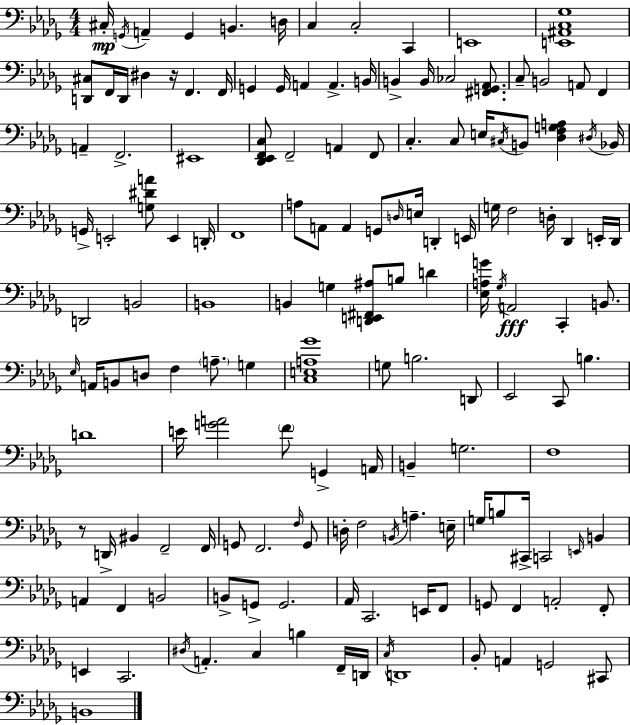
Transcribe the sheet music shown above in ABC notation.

X:1
T:
M:4/4
L:1/8
K:Bbm clef=bass
!mp!.^C,/2 {/=G,,/2} !tenuto!=A,,2 =G,,2 =B,,3 =D,/2 | C,2 .C,4 C,,2 | =E,,8 | [=E,,^A,,C,G,]8 |
[=D,,^C,] F,,/2 =D,,/2 ^D,2 z/2 F,,3 F,,/2 | =G,,2 =G,,/2 =A,,2 !accent!=A,,3 =B,,/2 | !accent!=B,,2 =B,,/2 _C,4 [^F,,=G,,A,,]3/2 | !tenuto!C, =B,,4 =A,, F,,2 |
!tenuto!=A,,2 !accent!F,,6 | ^E,,8 | [D,,E,,F,,C,] !tenuto!F,,4 =A,,2 F,, | .C,3 C, =E,/2 {/^C,/2} =B,, [D,F,=G,=A,]2 {/^D,/2} _B,,/2 |
!accent!=G,,/2 .=E,,4 [=G,^D=A] =E,,2 .=D,,/2 | F,,8 | =A, =A,, =A,,2 =G,, {=D,/2} =E,/2 .=D,,2 =E,,/2 | =G,/2 F,4 .=D,/2 _D,,2 .=E,,/2 _D,,/2 |
=D,,4 =B,,4 | =B,,8 | =B,,2 =G,2 [=D,,=E,,^F,,^A,] =B, =D2 | [E,=A,=G]/2 {/_G,/2} !fff!=A,,4 .C,,2 =B,,3/2 |
{E,/2} =A,,/2 =B,, =D, F,2 !tenuto!=A,3/2 =G,2 | [C,=E,=A,G]8 | =G, =B,6 =D,, | E,,4 C,, =B,3 |
=D8 | =E/2 [=G=A]4 F !accent!=G,,2 =A,,/2 | !tenuto!=B,,2 =G,6 | F,8 |
z !accent!=D,,/2 ^B,,2 !tenuto!F,,4 F,,/2 | =G,, F,,6 {F,/2} =G,, | .=D,/2 F,4 {/=B,,/2} !tenuto!=A,3 !tenuto!=E,/2 | =G,/2 =B, !accent!^C,,/2 =C,,4 {=E,,/2} =B,,2 |
=A,,2 F,,2 =B,,4 | !accent!=B,, !accent!=G,, =G,,6 | A,,/2 C,,6 =E,,/2 F,, | =G,, F,,2 .=A,,4 .F,, |
=E,,2 C,,6 | {/^D,/2} .=A,,3 C,2 =B,2 !tenuto!F,,/2 =D,,/2 | {/C,/2} =D,,8 | .B,, =A,,2 =G,,4 ^C,, |
=B,,8 |]